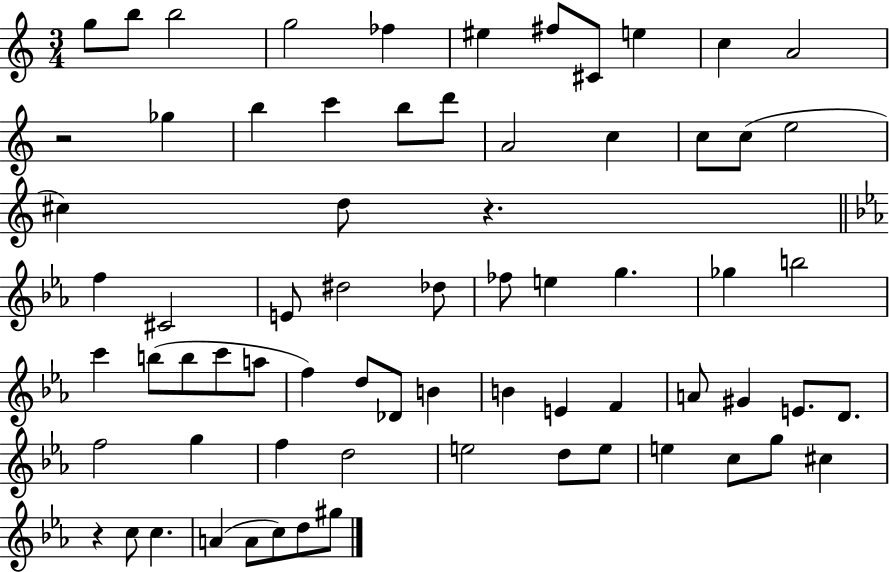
G5/e B5/e B5/h G5/h Fb5/q E#5/q F#5/e C#4/e E5/q C5/q A4/h R/h Gb5/q B5/q C6/q B5/e D6/e A4/h C5/q C5/e C5/e E5/h C#5/q D5/e R/q. F5/q C#4/h E4/e D#5/h Db5/e Fb5/e E5/q G5/q. Gb5/q B5/h C6/q B5/e B5/e C6/e A5/e F5/q D5/e Db4/e B4/q B4/q E4/q F4/q A4/e G#4/q E4/e. D4/e. F5/h G5/q F5/q D5/h E5/h D5/e E5/e E5/q C5/e G5/e C#5/q R/q C5/e C5/q. A4/q A4/e C5/e D5/e G#5/e